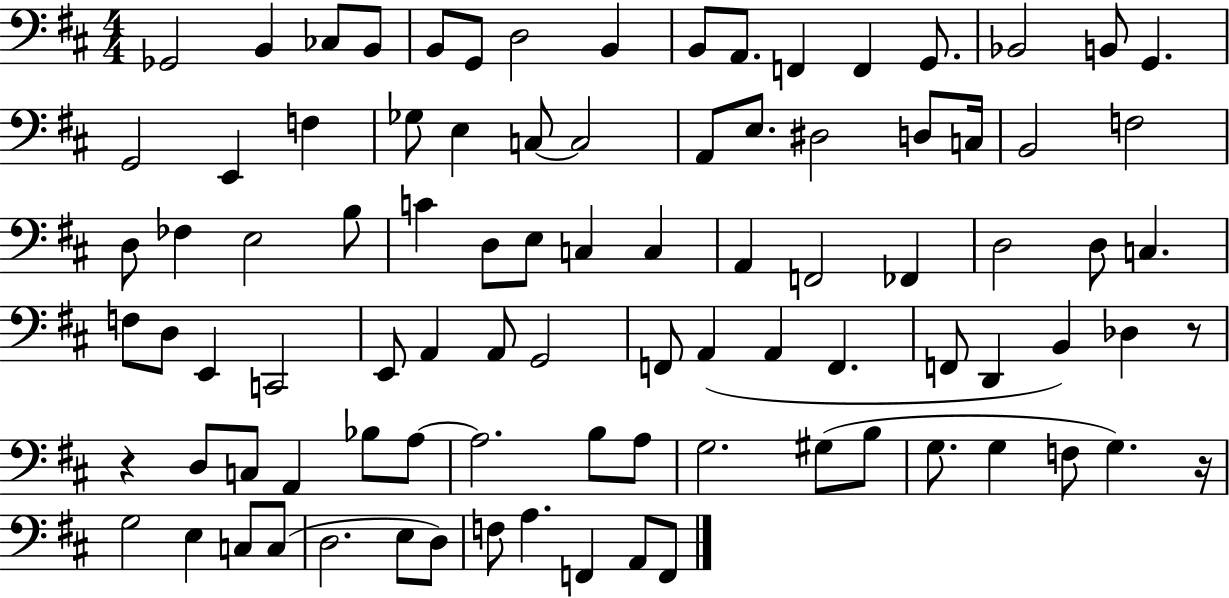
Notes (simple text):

Gb2/h B2/q Cb3/e B2/e B2/e G2/e D3/h B2/q B2/e A2/e. F2/q F2/q G2/e. Bb2/h B2/e G2/q. G2/h E2/q F3/q Gb3/e E3/q C3/e C3/h A2/e E3/e. D#3/h D3/e C3/s B2/h F3/h D3/e Fb3/q E3/h B3/e C4/q D3/e E3/e C3/q C3/q A2/q F2/h Fb2/q D3/h D3/e C3/q. F3/e D3/e E2/q C2/h E2/e A2/q A2/e G2/h F2/e A2/q A2/q F2/q. F2/e D2/q B2/q Db3/q R/e R/q D3/e C3/e A2/q Bb3/e A3/e A3/h. B3/e A3/e G3/h. G#3/e B3/e G3/e. G3/q F3/e G3/q. R/s G3/h E3/q C3/e C3/e D3/h. E3/e D3/e F3/e A3/q. F2/q A2/e F2/e